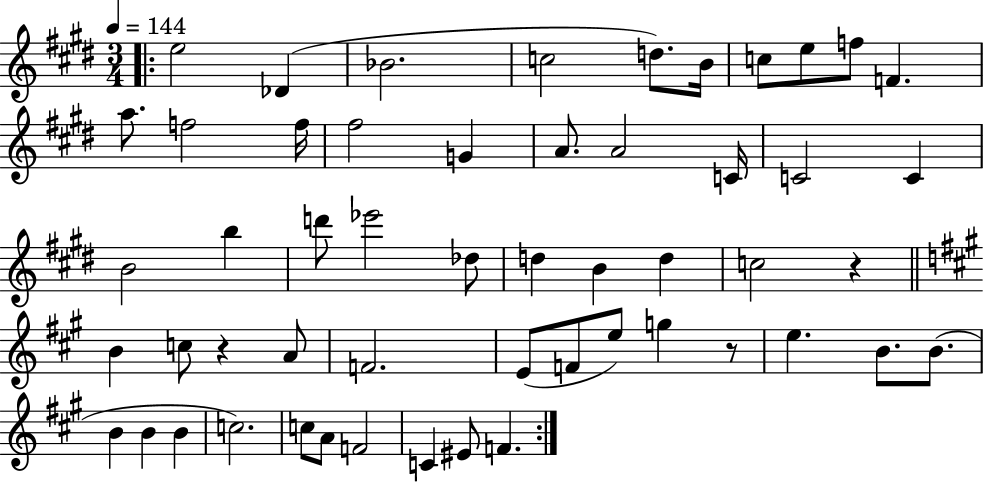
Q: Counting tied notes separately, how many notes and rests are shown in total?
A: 53